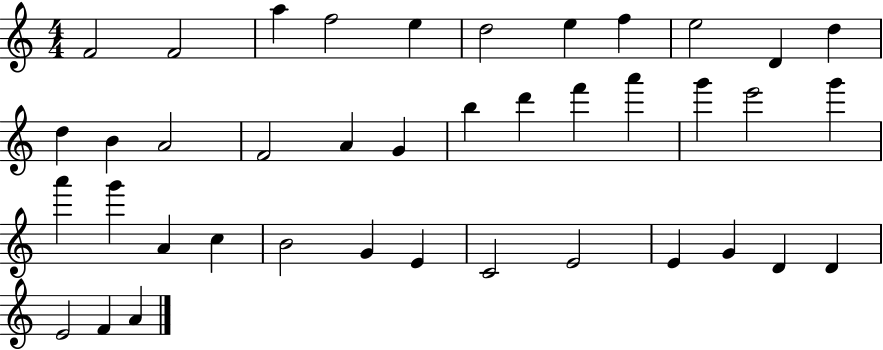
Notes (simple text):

F4/h F4/h A5/q F5/h E5/q D5/h E5/q F5/q E5/h D4/q D5/q D5/q B4/q A4/h F4/h A4/q G4/q B5/q D6/q F6/q A6/q G6/q E6/h G6/q A6/q G6/q A4/q C5/q B4/h G4/q E4/q C4/h E4/h E4/q G4/q D4/q D4/q E4/h F4/q A4/q